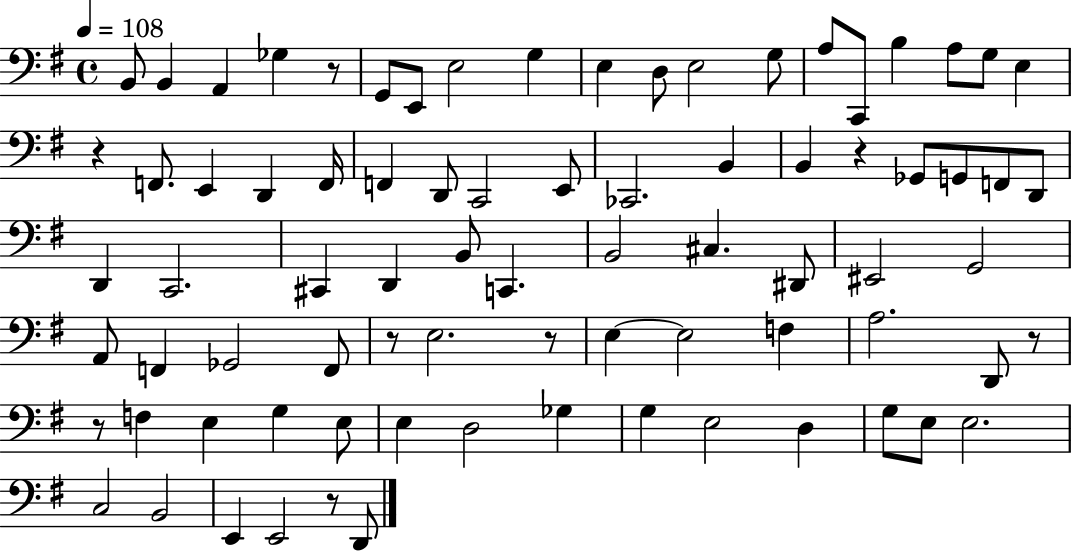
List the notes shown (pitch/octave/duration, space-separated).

B2/e B2/q A2/q Gb3/q R/e G2/e E2/e E3/h G3/q E3/q D3/e E3/h G3/e A3/e C2/e B3/q A3/e G3/e E3/q R/q F2/e. E2/q D2/q F2/s F2/q D2/e C2/h E2/e Cb2/h. B2/q B2/q R/q Gb2/e G2/e F2/e D2/e D2/q C2/h. C#2/q D2/q B2/e C2/q. B2/h C#3/q. D#2/e E#2/h G2/h A2/e F2/q Gb2/h F2/e R/e E3/h. R/e E3/q E3/h F3/q A3/h. D2/e R/e R/e F3/q E3/q G3/q E3/e E3/q D3/h Gb3/q G3/q E3/h D3/q G3/e E3/e E3/h. C3/h B2/h E2/q E2/h R/e D2/e